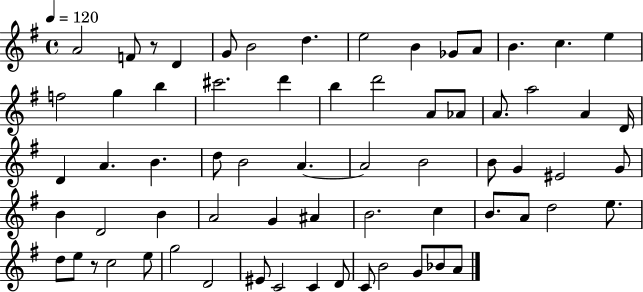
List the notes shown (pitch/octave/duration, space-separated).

A4/h F4/e R/e D4/q G4/e B4/h D5/q. E5/h B4/q Gb4/e A4/e B4/q. C5/q. E5/q F5/h G5/q B5/q C#6/h. D6/q B5/q D6/h A4/e Ab4/e A4/e. A5/h A4/q D4/s D4/q A4/q. B4/q. D5/e B4/h A4/q. A4/h B4/h B4/e G4/q E#4/h G4/e B4/q D4/h B4/q A4/h G4/q A#4/q B4/h. C5/q B4/e. A4/e D5/h E5/e. D5/e E5/e R/e C5/h E5/e G5/h D4/h E#4/e C4/h C4/q D4/e C4/e B4/h G4/e Bb4/e A4/e